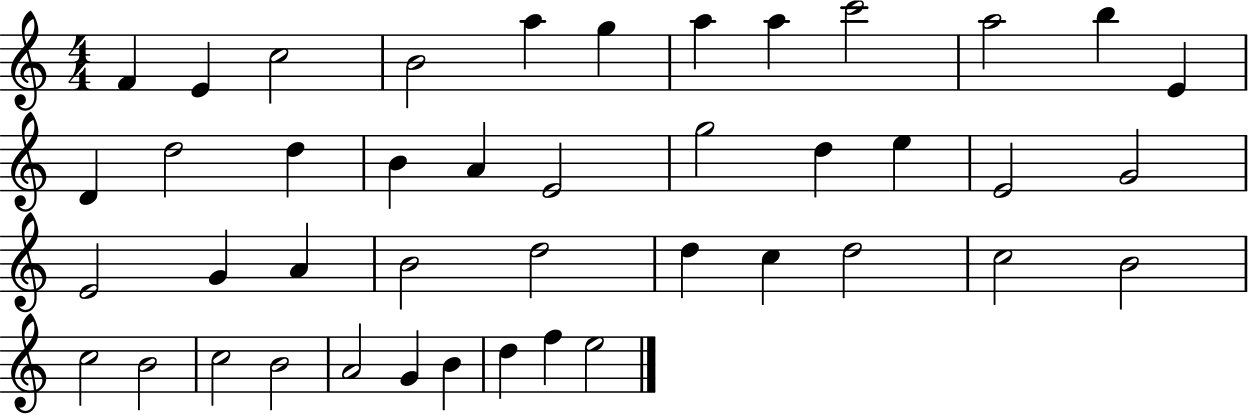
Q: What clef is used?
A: treble